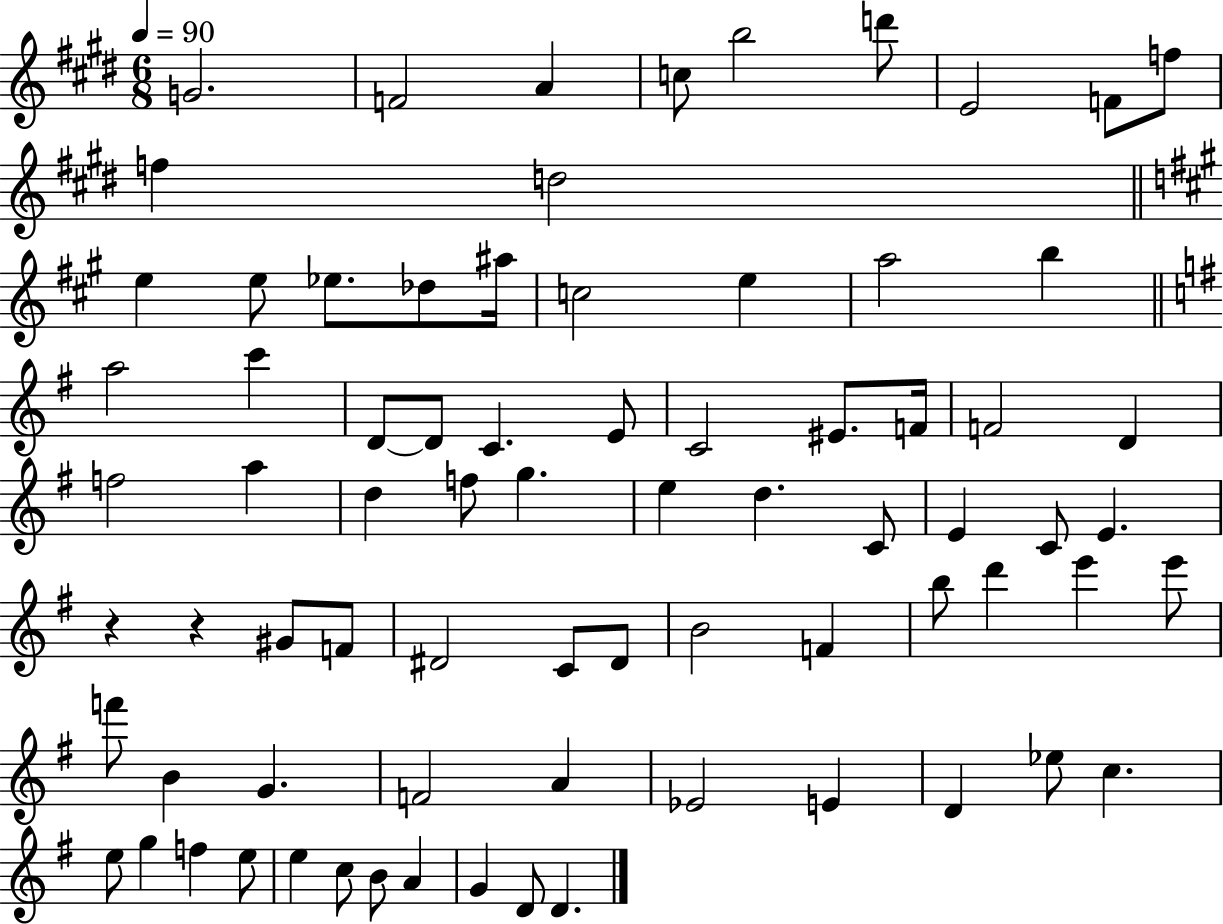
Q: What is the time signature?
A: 6/8